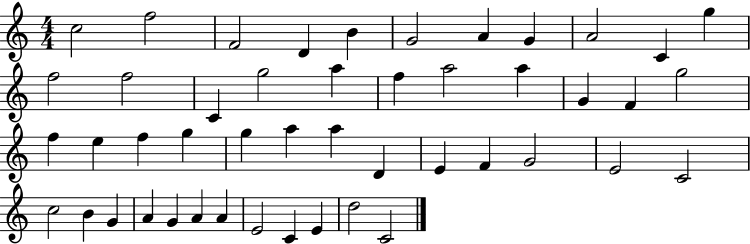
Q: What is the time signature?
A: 4/4